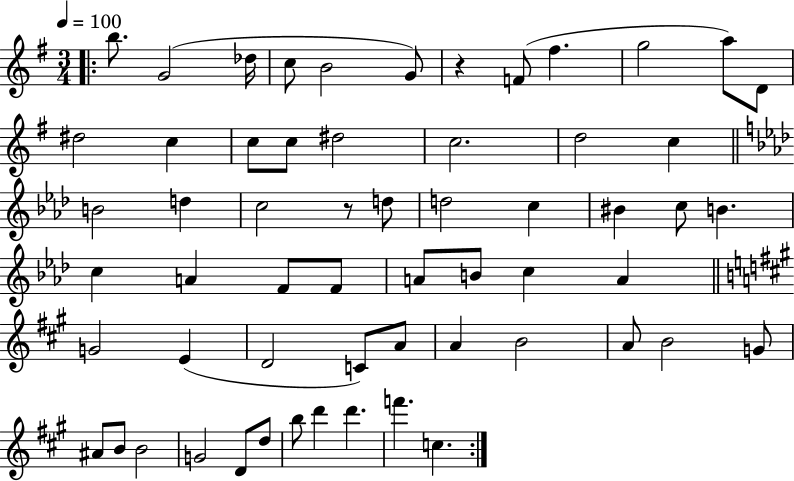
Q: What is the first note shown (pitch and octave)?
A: B5